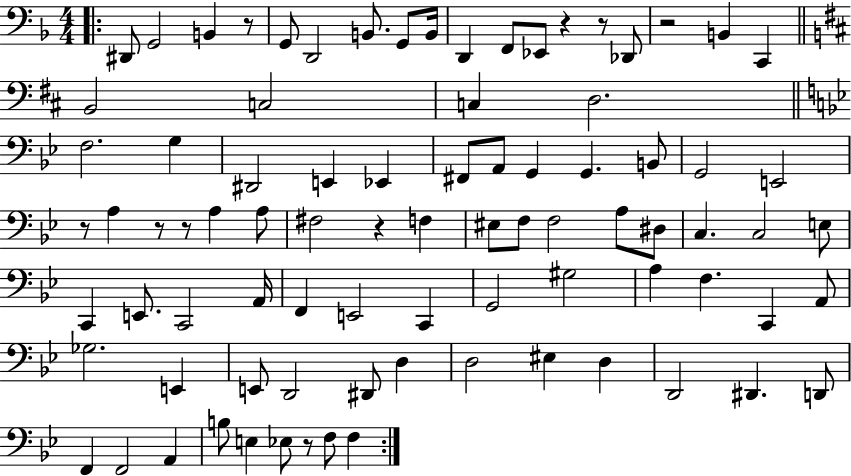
D#2/e G2/h B2/q R/e G2/e D2/h B2/e. G2/e B2/s D2/q F2/e Eb2/e R/q R/e Db2/e R/h B2/q C2/q B2/h C3/h C3/q D3/h. F3/h. G3/q D#2/h E2/q Eb2/q F#2/e A2/e G2/q G2/q. B2/e G2/h E2/h R/e A3/q R/e R/e A3/q A3/e F#3/h R/q F3/q E#3/e F3/e F3/h A3/e D#3/e C3/q. C3/h E3/e C2/q E2/e. C2/h A2/s F2/q E2/h C2/q G2/h G#3/h A3/q F3/q. C2/q A2/e Gb3/h. E2/q E2/e D2/h D#2/e D3/q D3/h E#3/q D3/q D2/h D#2/q. D2/e F2/q F2/h A2/q B3/e E3/q Eb3/e R/e F3/e F3/q